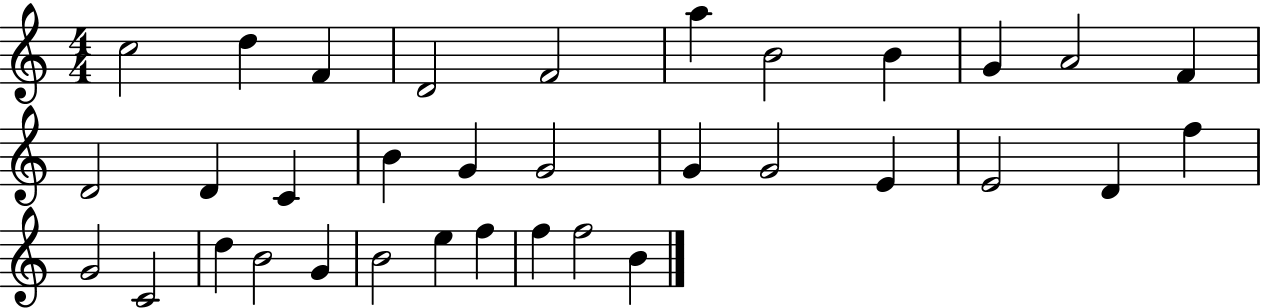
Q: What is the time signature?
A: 4/4